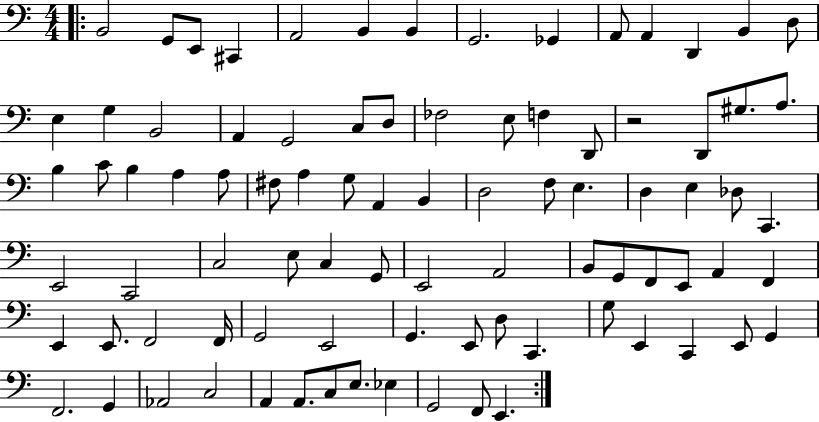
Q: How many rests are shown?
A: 1